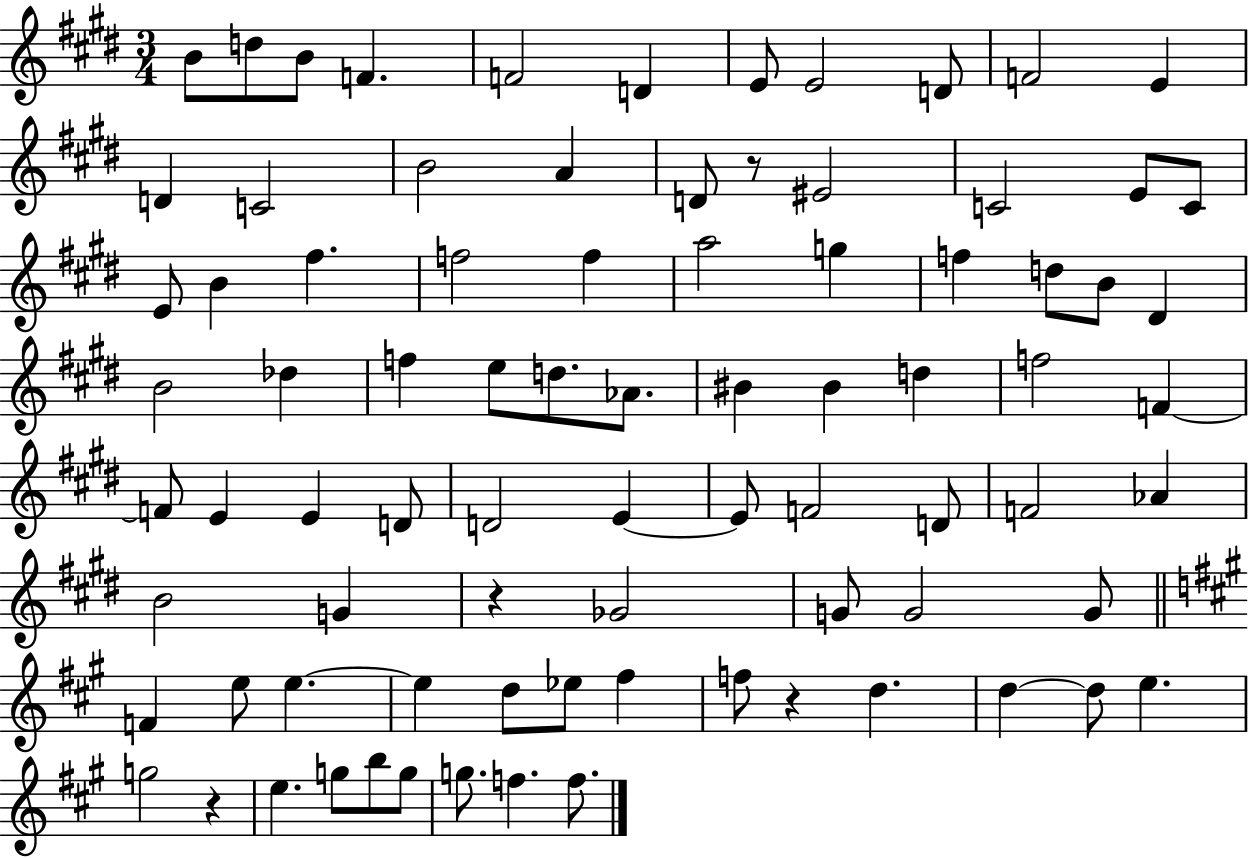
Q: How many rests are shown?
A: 4